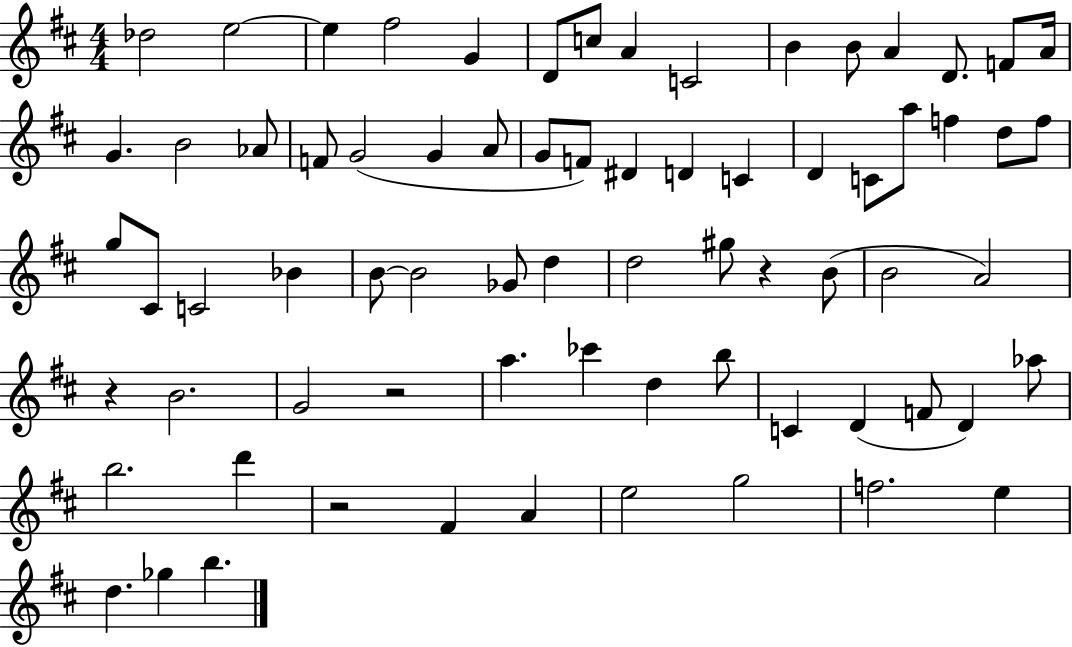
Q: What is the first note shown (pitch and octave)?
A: Db5